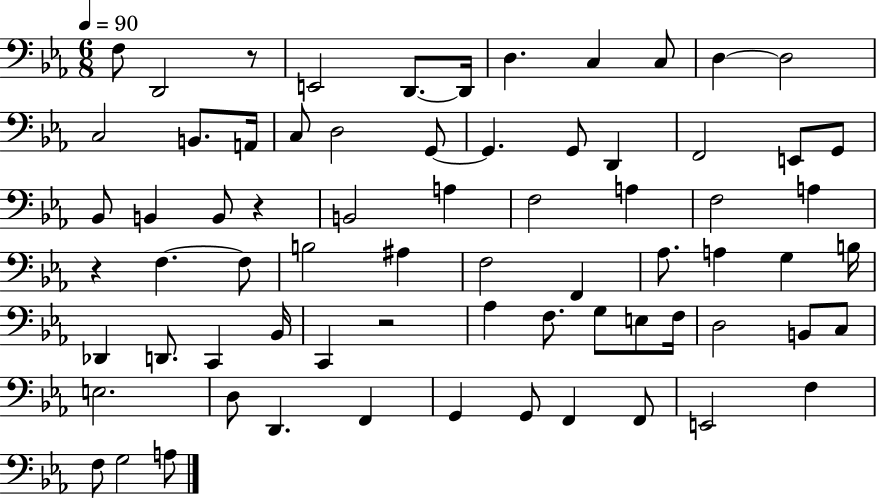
F3/e D2/h R/e E2/h D2/e. D2/s D3/q. C3/q C3/e D3/q D3/h C3/h B2/e. A2/s C3/e D3/h G2/e G2/q. G2/e D2/q F2/h E2/e G2/e Bb2/e B2/q B2/e R/q B2/h A3/q F3/h A3/q F3/h A3/q R/q F3/q. F3/e B3/h A#3/q F3/h F2/q Ab3/e. A3/q G3/q B3/s Db2/q D2/e. C2/q Bb2/s C2/q R/h Ab3/q F3/e. G3/e E3/e F3/s D3/h B2/e C3/e E3/h. D3/e D2/q. F2/q G2/q G2/e F2/q F2/e E2/h F3/q F3/e G3/h A3/e